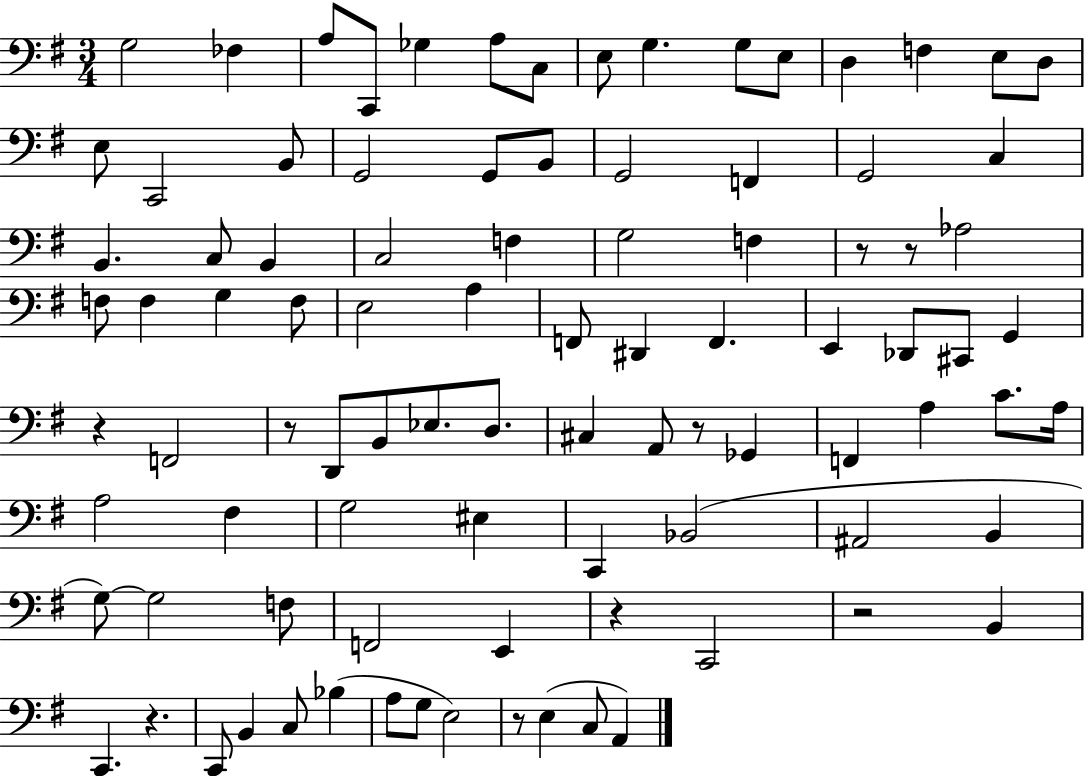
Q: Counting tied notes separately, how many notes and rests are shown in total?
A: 93